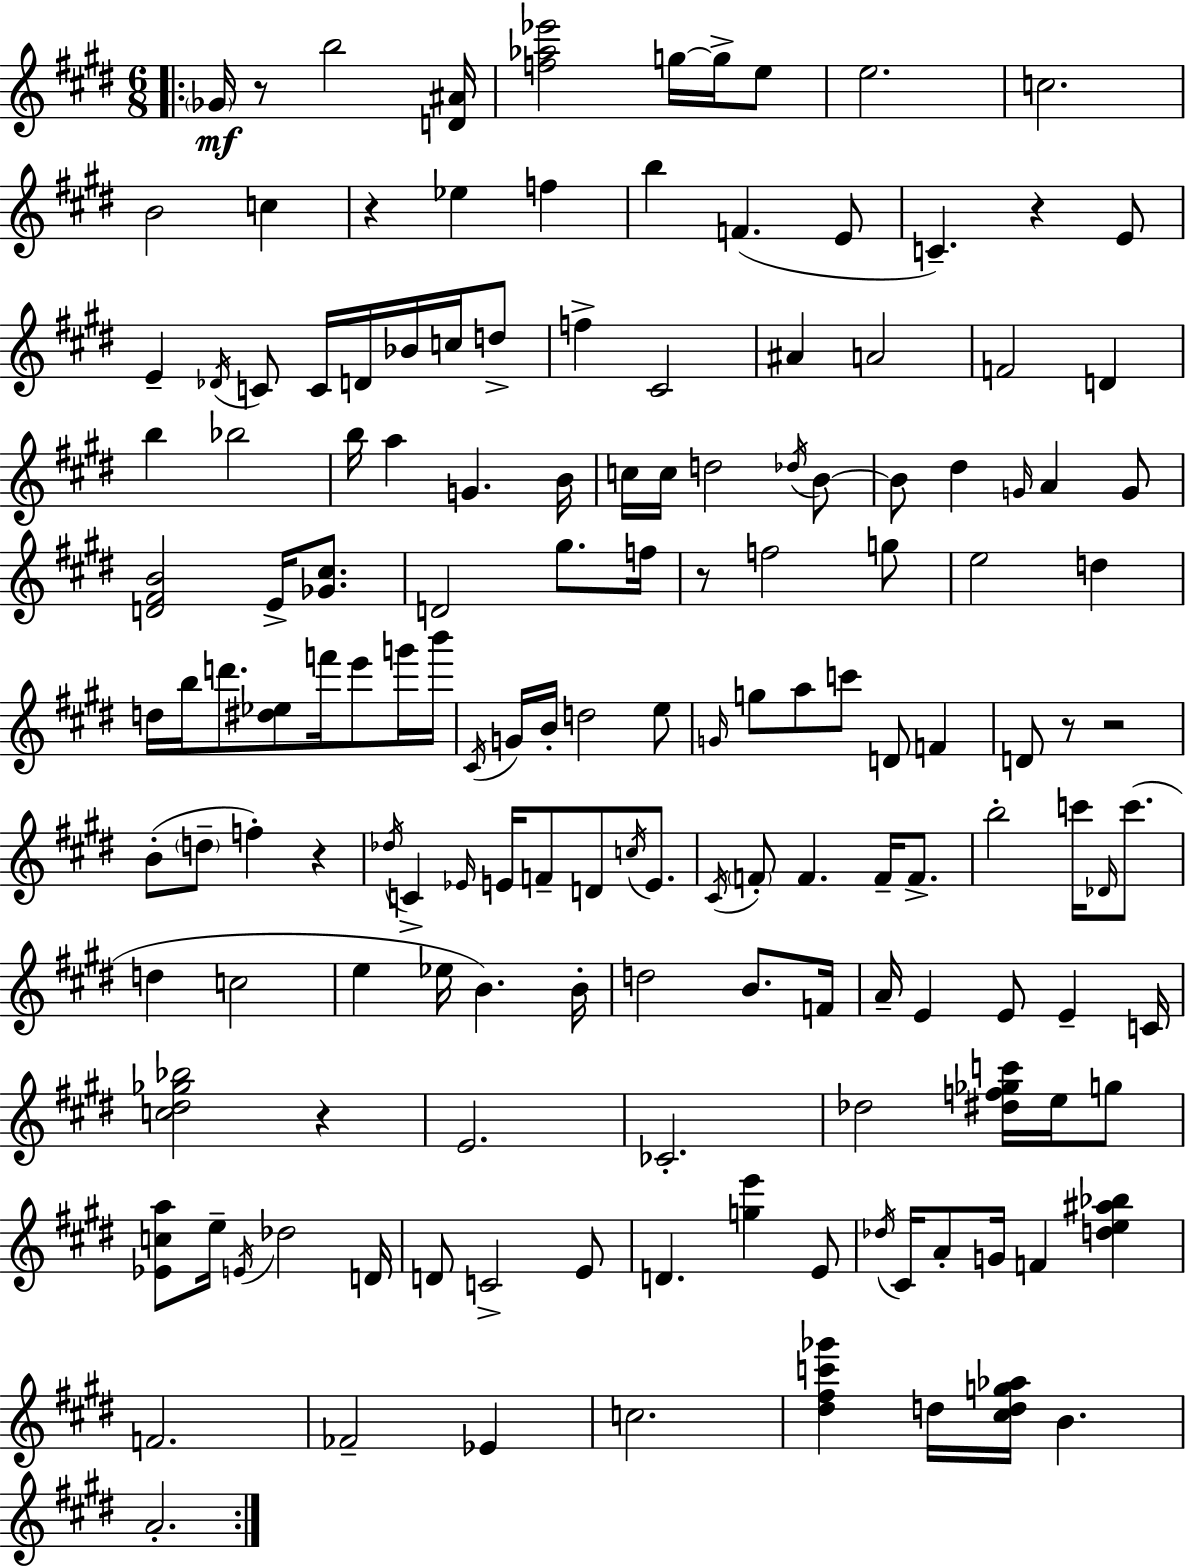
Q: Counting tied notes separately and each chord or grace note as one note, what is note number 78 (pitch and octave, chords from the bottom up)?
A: D4